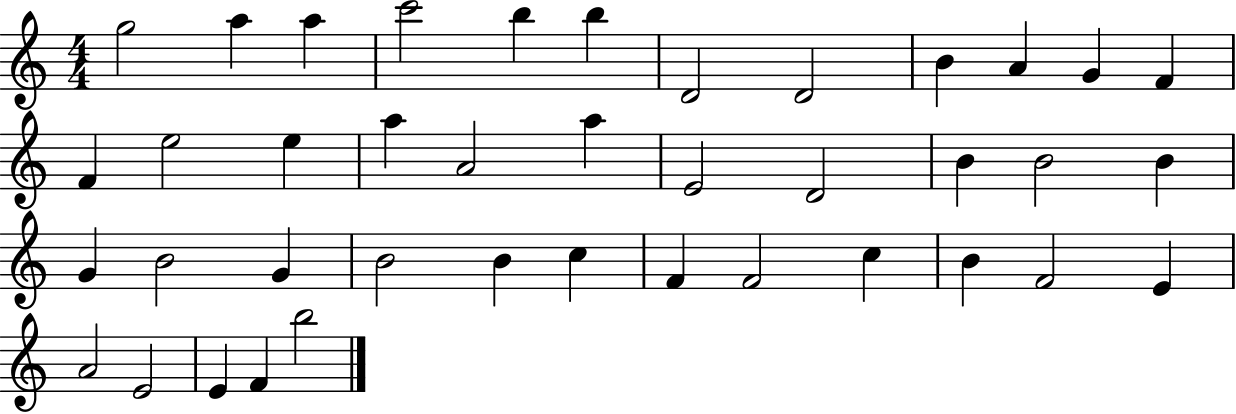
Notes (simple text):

G5/h A5/q A5/q C6/h B5/q B5/q D4/h D4/h B4/q A4/q G4/q F4/q F4/q E5/h E5/q A5/q A4/h A5/q E4/h D4/h B4/q B4/h B4/q G4/q B4/h G4/q B4/h B4/q C5/q F4/q F4/h C5/q B4/q F4/h E4/q A4/h E4/h E4/q F4/q B5/h